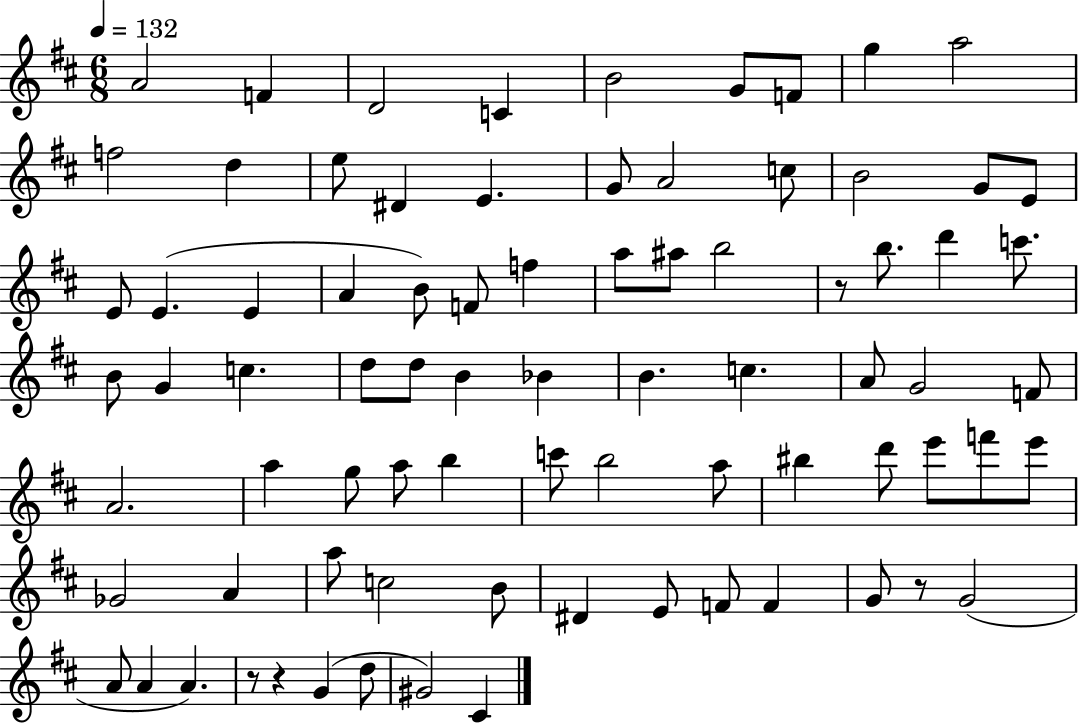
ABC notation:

X:1
T:
M:6/8
L:1/8
Q:1/4=132
K:D
A4 =F2 | D4 =C2 | B4 G =F | g2 a4 |
=f4 d2 | e ^D2 E3 | G A4 =c | B4 G E |
E (E3 E2 | A2 B) =F =f2 | a ^a b4 | z b3/2 d'2 =c'3/2 |
B G2 =c3 | d d B2 _B2 | B3 =c3 | A G4 =F |
A6 | a2 g a b2 | =c' b4 a | ^b2 d' e' =f' e' |
_G4 A2 | a =c4 B | ^D2 E =F =F2 | G z (G4 |
A A2 A3) | z z2 (G2 d | ^G4) C2 |]